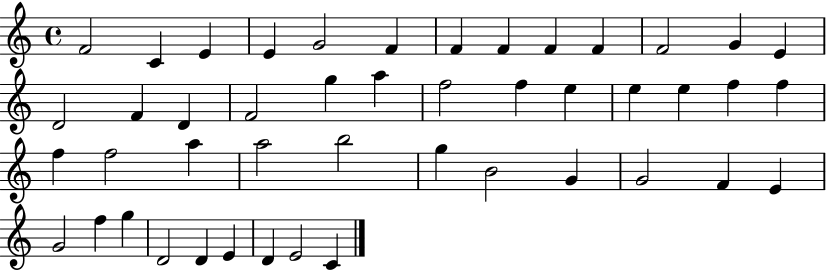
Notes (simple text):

F4/h C4/q E4/q E4/q G4/h F4/q F4/q F4/q F4/q F4/q F4/h G4/q E4/q D4/h F4/q D4/q F4/h G5/q A5/q F5/h F5/q E5/q E5/q E5/q F5/q F5/q F5/q F5/h A5/q A5/h B5/h G5/q B4/h G4/q G4/h F4/q E4/q G4/h F5/q G5/q D4/h D4/q E4/q D4/q E4/h C4/q